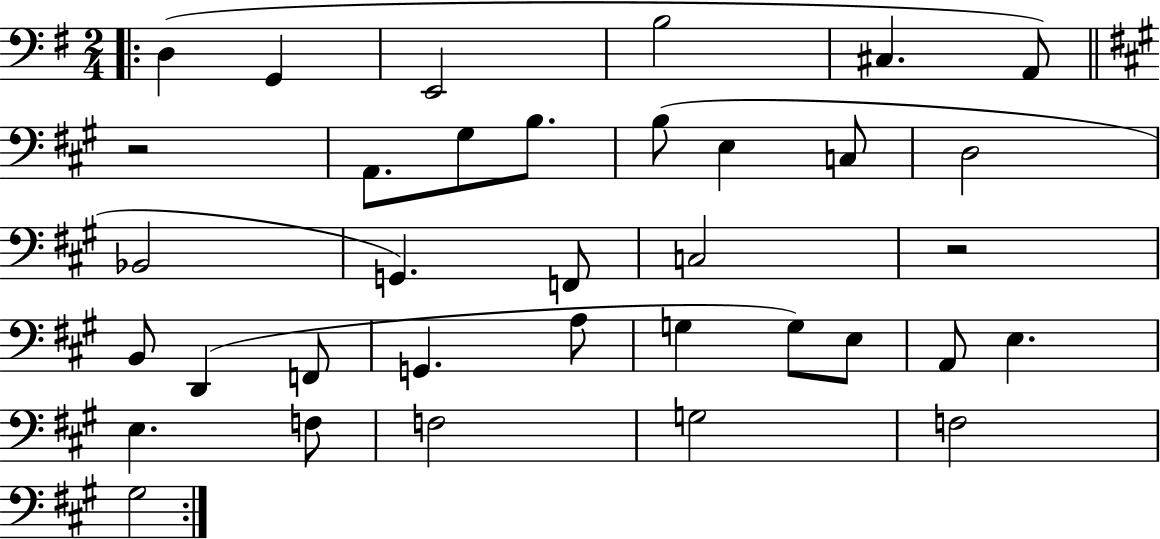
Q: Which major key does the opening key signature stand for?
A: G major